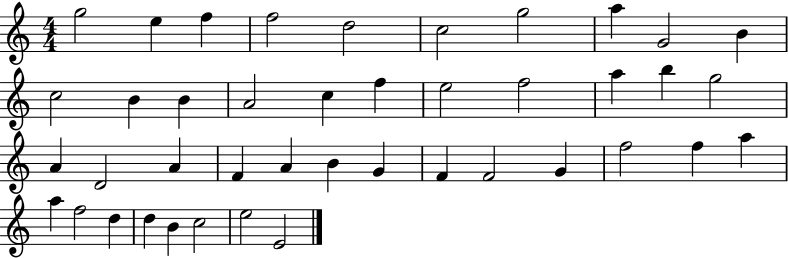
G5/h E5/q F5/q F5/h D5/h C5/h G5/h A5/q G4/h B4/q C5/h B4/q B4/q A4/h C5/q F5/q E5/h F5/h A5/q B5/q G5/h A4/q D4/h A4/q F4/q A4/q B4/q G4/q F4/q F4/h G4/q F5/h F5/q A5/q A5/q F5/h D5/q D5/q B4/q C5/h E5/h E4/h